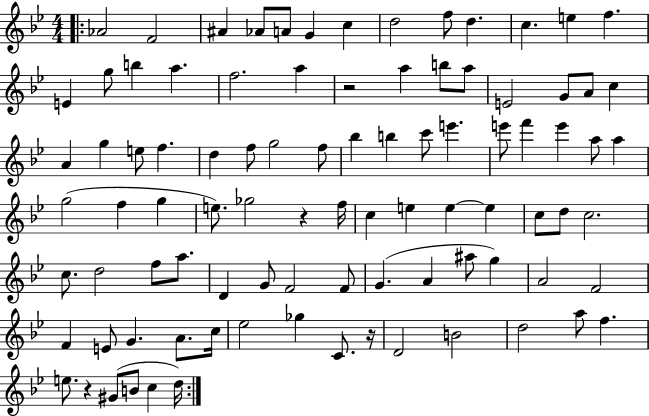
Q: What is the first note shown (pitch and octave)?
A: Ab4